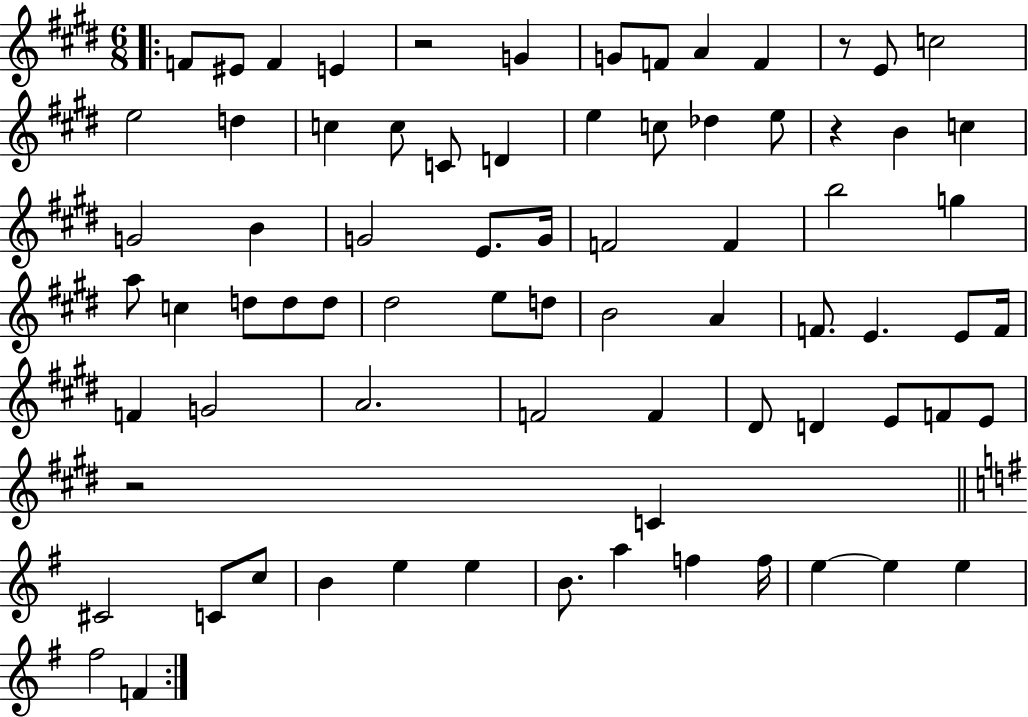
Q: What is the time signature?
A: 6/8